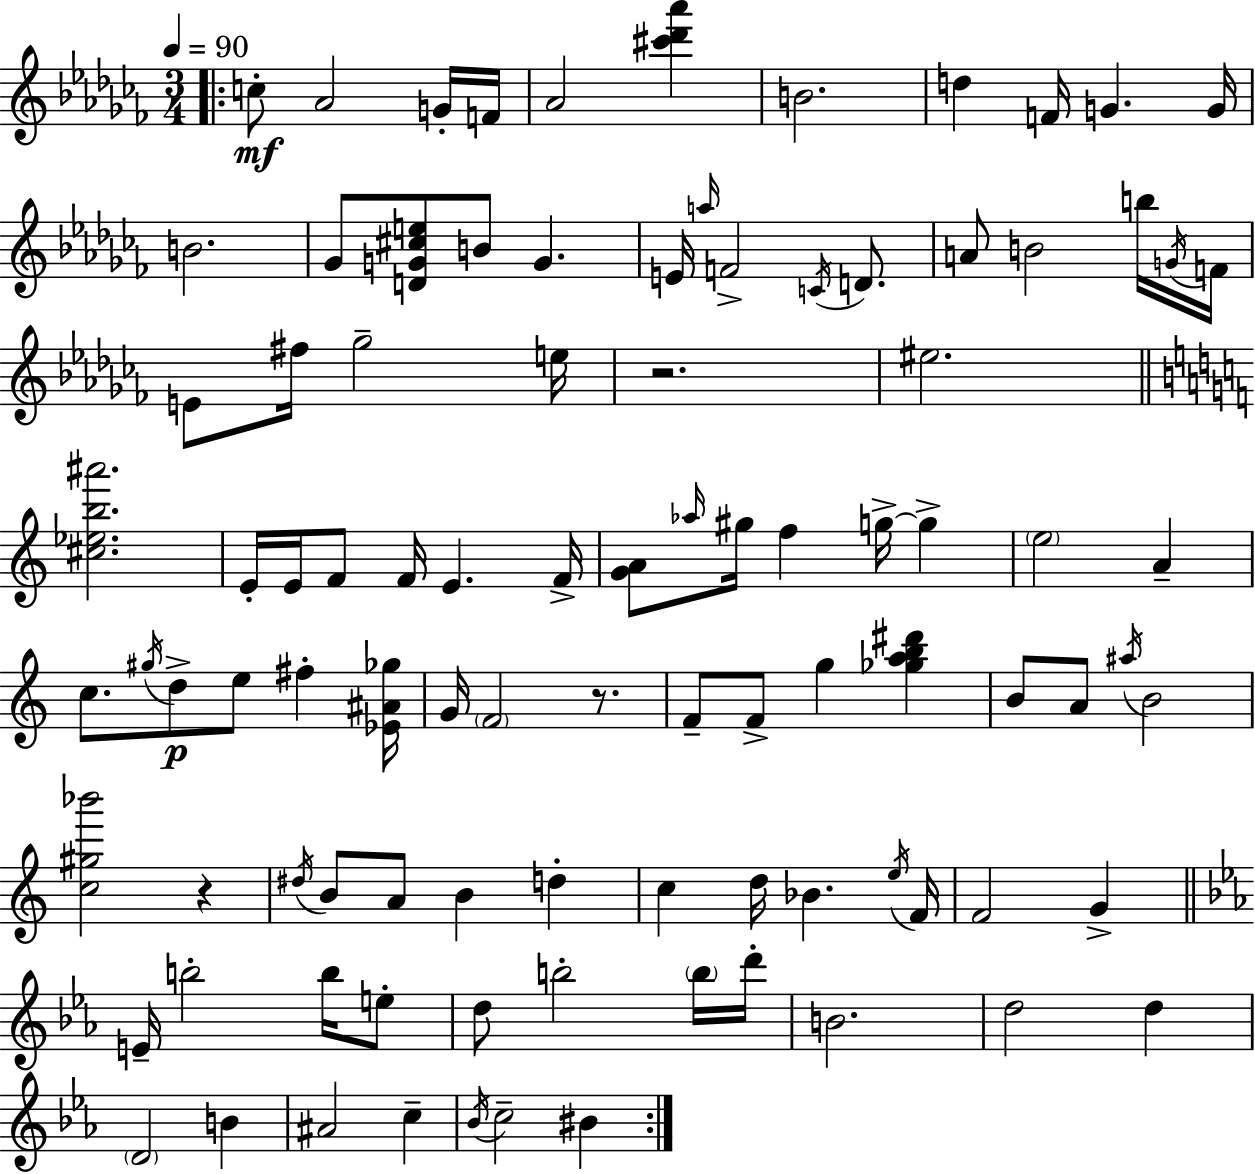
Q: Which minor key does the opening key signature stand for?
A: Ab minor